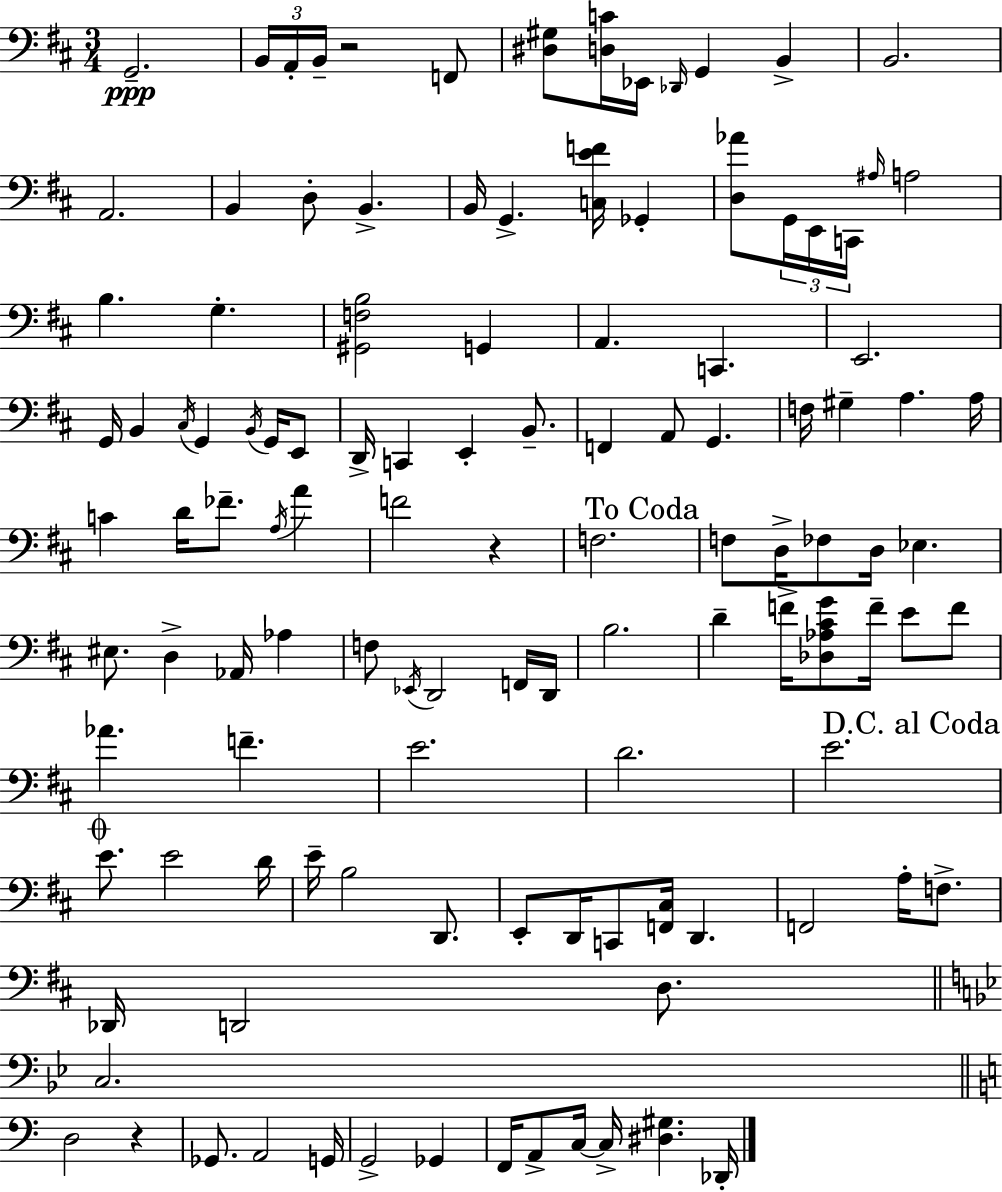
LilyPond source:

{
  \clef bass
  \numericTimeSignature
  \time 3/4
  \key d \major
  g,2.--\ppp | \tuplet 3/2 { b,16 a,16-. b,16-- } r2 f,8 | <dis gis>8 <d c'>16 ees,16 \grace { des,16 } g,4 b,4-> | b,2. | \break a,2. | b,4 d8-. b,4.-> | b,16 g,4.-> <c e' f'>16 ges,4-. | <d aes'>8 \tuplet 3/2 { g,16 e,16 c,16 } \grace { ais16 } a2 | \break b4. g4.-. | <gis, f b>2 g,4 | a,4. c,4. | e,2. | \break g,16 b,4 \acciaccatura { cis16 } g,4 \acciaccatura { b,16 } g,16 e,8 | d,16-> c,4 e,4-. b,8.-- | f,4 a,8 g,4. | f16 gis4-- a4. a16 | \break c'4 d'16 fes'8.-- \acciaccatura { a16 } a'4 | f'2 r4 | f2. | \once \override Score.RehearsalMark.break-visibility = #begin-of-line-invisible \once \override Score.RehearsalMark.self-alignment-X = #RIGHT \mark "To Coda" f8 d16-> fes8 d16 ees4. | \break eis8. d4-> aes,16 aes4 | f8 \acciaccatura { ees,16 } d,2 f,16 d,16 | b2. | d'4-- f'16-> <des aes cis' g'>8 f'16-- e'8 f'8 | \break aes'4. f'4.-- | e'2. | d'2. | e'2. | \break \once \override Score.RehearsalMark.break-visibility = #begin-of-line-invisible \once \override Score.RehearsalMark.self-alignment-X = #RIGHT \mark "D.C. al Coda" <>^\markup { \musicglyph "scripts.coda" } e'8. e'2 d'16 | e'16-- b2 d,8. | e,8-. d,16 c,8 <f, cis>16 d,4. | f,2 a16-. f8.-> | \break des,16 d,2 d8. | \bar "||" \break \key bes \major c2. | \bar "||" \break \key c \major d2 r4 | ges,8. a,2 g,16 | g,2-> ges,4 | f,16 a,8-> c16~ c16-> <dis gis>4. des,16-. | \break \bar "|."
}